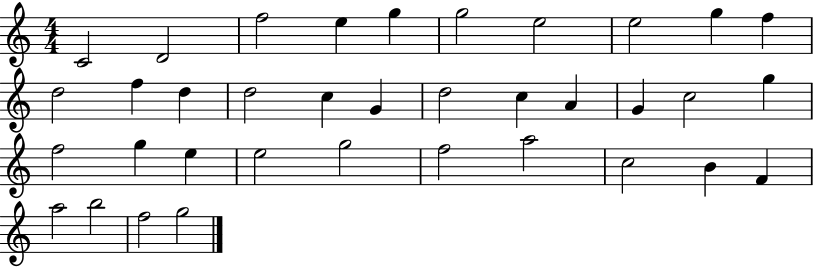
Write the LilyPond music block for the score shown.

{
  \clef treble
  \numericTimeSignature
  \time 4/4
  \key c \major
  c'2 d'2 | f''2 e''4 g''4 | g''2 e''2 | e''2 g''4 f''4 | \break d''2 f''4 d''4 | d''2 c''4 g'4 | d''2 c''4 a'4 | g'4 c''2 g''4 | \break f''2 g''4 e''4 | e''2 g''2 | f''2 a''2 | c''2 b'4 f'4 | \break a''2 b''2 | f''2 g''2 | \bar "|."
}